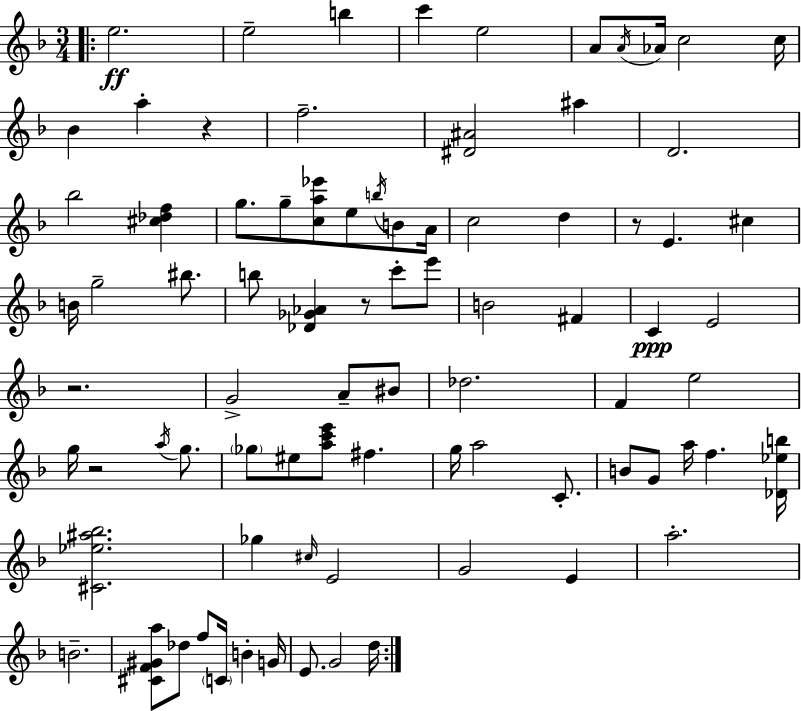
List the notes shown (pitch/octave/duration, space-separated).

E5/h. E5/h B5/q C6/q E5/h A4/e {A4/s} Ab4/s C5/h C5/s Bb4/q A5/q R/q F5/h. [D#4,A#4]/h A#5/q D4/h. Bb5/h [C#5,Db5,F5]/q G5/e. G5/e [C5,A5,Eb6]/e E5/e {B5/s} B4/e A4/s C5/h D5/q R/e E4/q. C#5/q B4/s G5/h B#5/e. B5/e [Db4,Gb4,Ab4]/q R/e C6/e E6/e B4/h F#4/q C4/q E4/h R/h. G4/h A4/e B#4/e Db5/h. F4/q E5/h G5/s R/h {A5/s} G5/e. Gb5/e E#5/e [A5,C6,E6]/e F#5/q. G5/s A5/h C4/e. B4/e G4/e A5/s F5/q. [Db4,Eb5,B5]/s [C#4,Eb5,A#5,Bb5]/h. Gb5/q {C#5/s} E4/h G4/h E4/q A5/h. B4/h. [C#4,F4,G#4,A5]/e Db5/e F5/e C4/s B4/q G4/s E4/e. G4/h D5/s